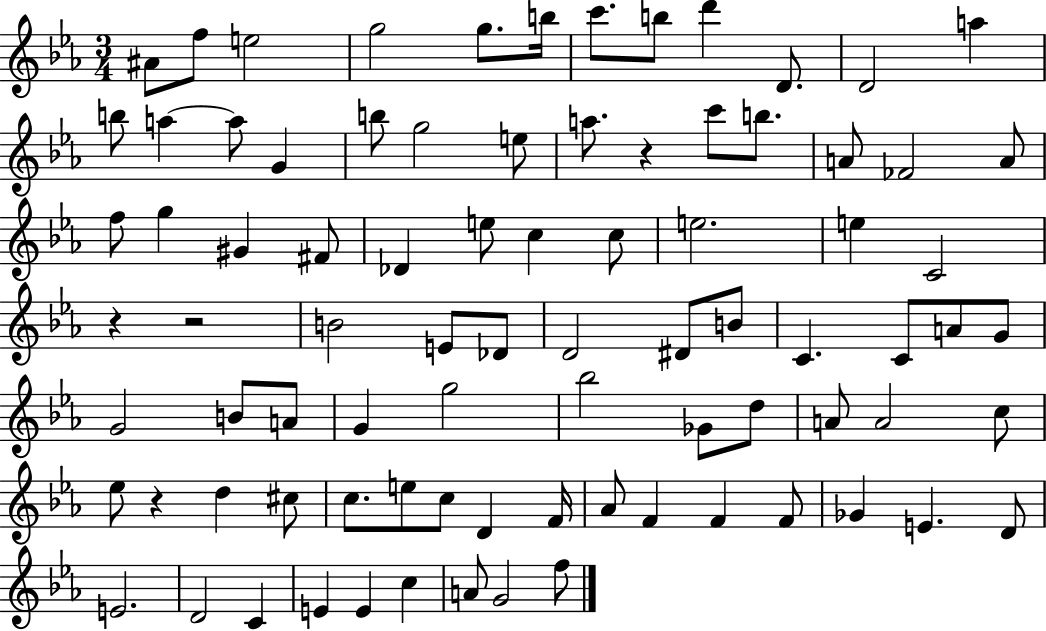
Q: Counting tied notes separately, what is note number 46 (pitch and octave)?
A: G4